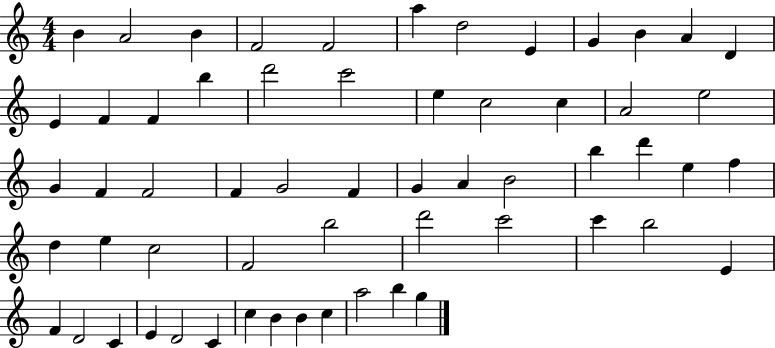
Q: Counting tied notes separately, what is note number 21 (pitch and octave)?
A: C5